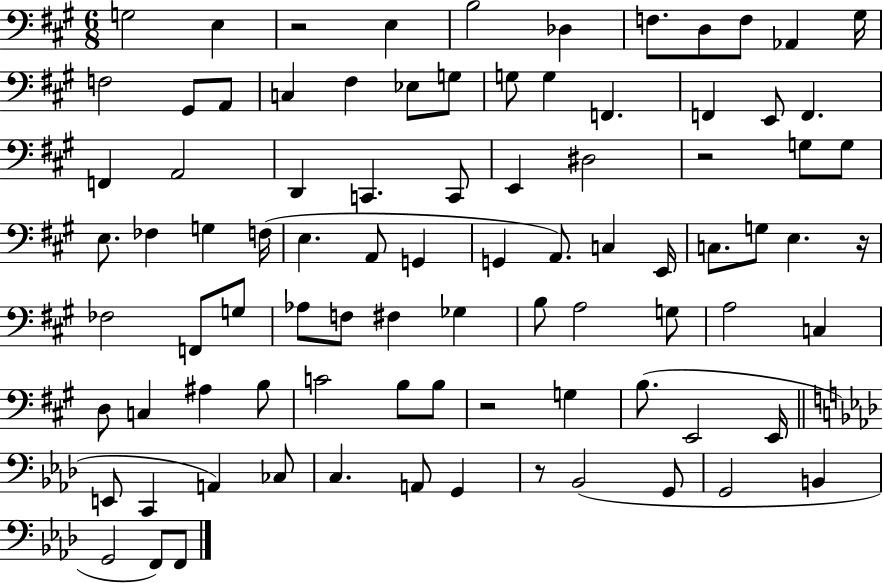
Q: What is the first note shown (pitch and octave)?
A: G3